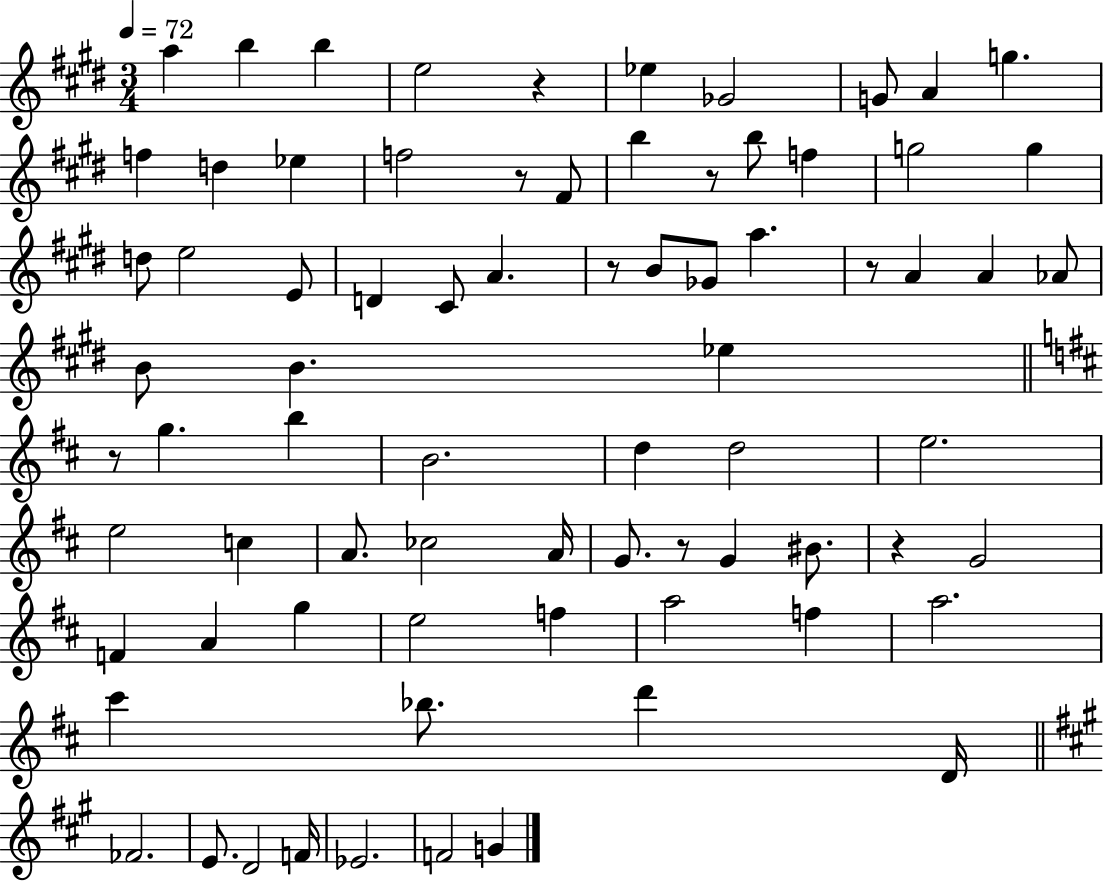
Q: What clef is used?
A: treble